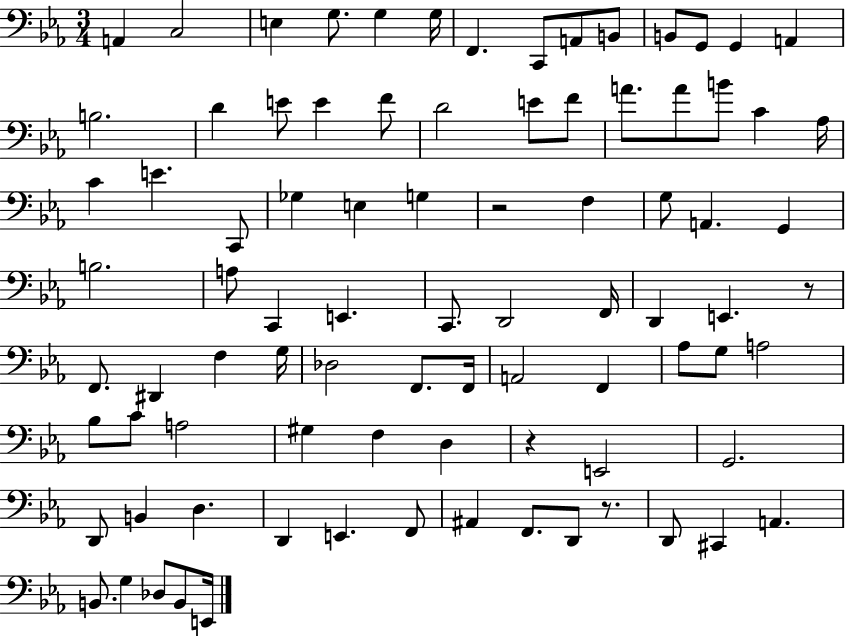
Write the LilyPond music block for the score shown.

{
  \clef bass
  \numericTimeSignature
  \time 3/4
  \key ees \major
  a,4 c2 | e4 g8. g4 g16 | f,4. c,8 a,8 b,8 | b,8 g,8 g,4 a,4 | \break b2. | d'4 e'8 e'4 f'8 | d'2 e'8 f'8 | a'8. a'8 b'8 c'4 aes16 | \break c'4 e'4. c,8 | ges4 e4 g4 | r2 f4 | g8 a,4. g,4 | \break b2. | a8 c,4 e,4. | c,8. d,2 f,16 | d,4 e,4. r8 | \break f,8. dis,4 f4 g16 | des2 f,8. f,16 | a,2 f,4 | aes8 g8 a2 | \break bes8 c'8 a2 | gis4 f4 d4 | r4 e,2 | g,2. | \break d,8 b,4 d4. | d,4 e,4. f,8 | ais,4 f,8. d,8 r8. | d,8 cis,4 a,4. | \break b,8. g4 des8 b,8 e,16 | \bar "|."
}